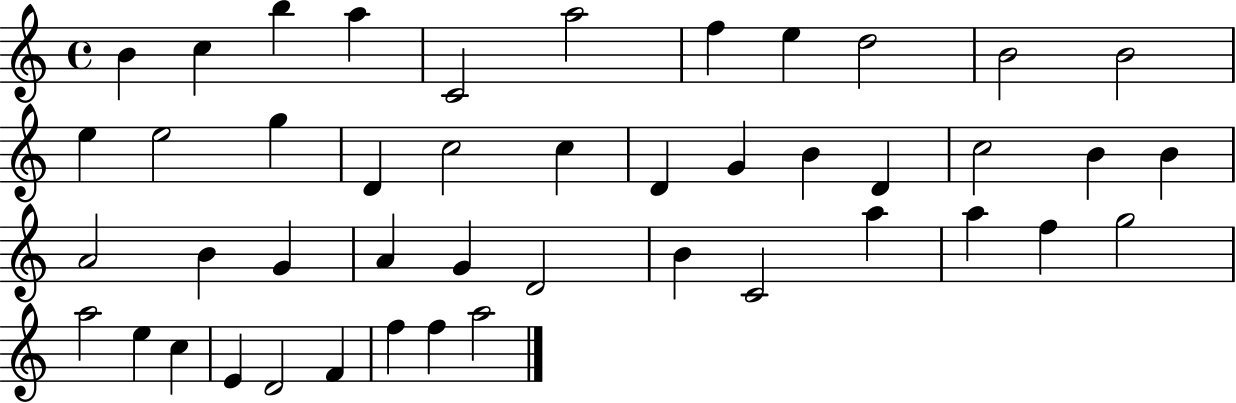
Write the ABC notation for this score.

X:1
T:
M:C
L:1/8
K:C
B2 c2 b2 a2 | C4 a4 | f2 e2 d4 | B4 B4 |
e2 e4 g2 | D2 c4 c2 | D2 G2 B2 D2 | c4 B2 B2 |
A4 B2 G2 | A2 G2 D4 | B2 C4 a2 | a2 f2 g4 |
a4 e2 c2 | E2 D4 F2 | f2 f2 a4 |]